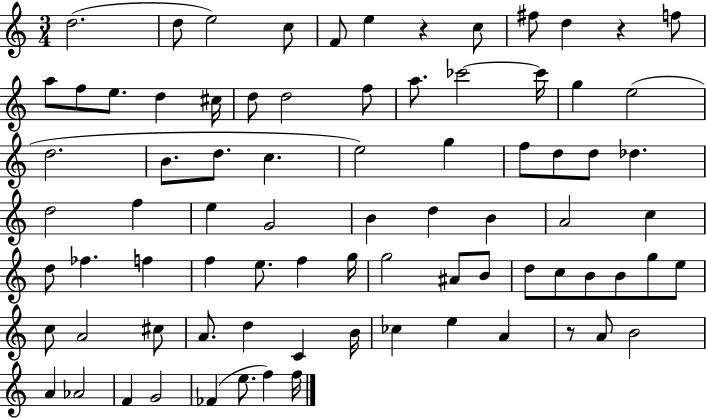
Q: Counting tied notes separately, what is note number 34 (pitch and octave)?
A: D5